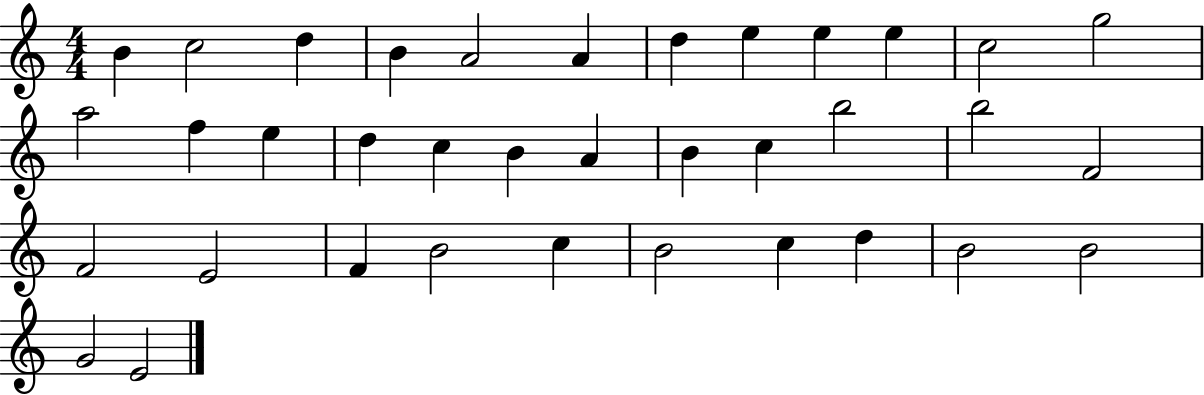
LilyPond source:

{
  \clef treble
  \numericTimeSignature
  \time 4/4
  \key c \major
  b'4 c''2 d''4 | b'4 a'2 a'4 | d''4 e''4 e''4 e''4 | c''2 g''2 | \break a''2 f''4 e''4 | d''4 c''4 b'4 a'4 | b'4 c''4 b''2 | b''2 f'2 | \break f'2 e'2 | f'4 b'2 c''4 | b'2 c''4 d''4 | b'2 b'2 | \break g'2 e'2 | \bar "|."
}